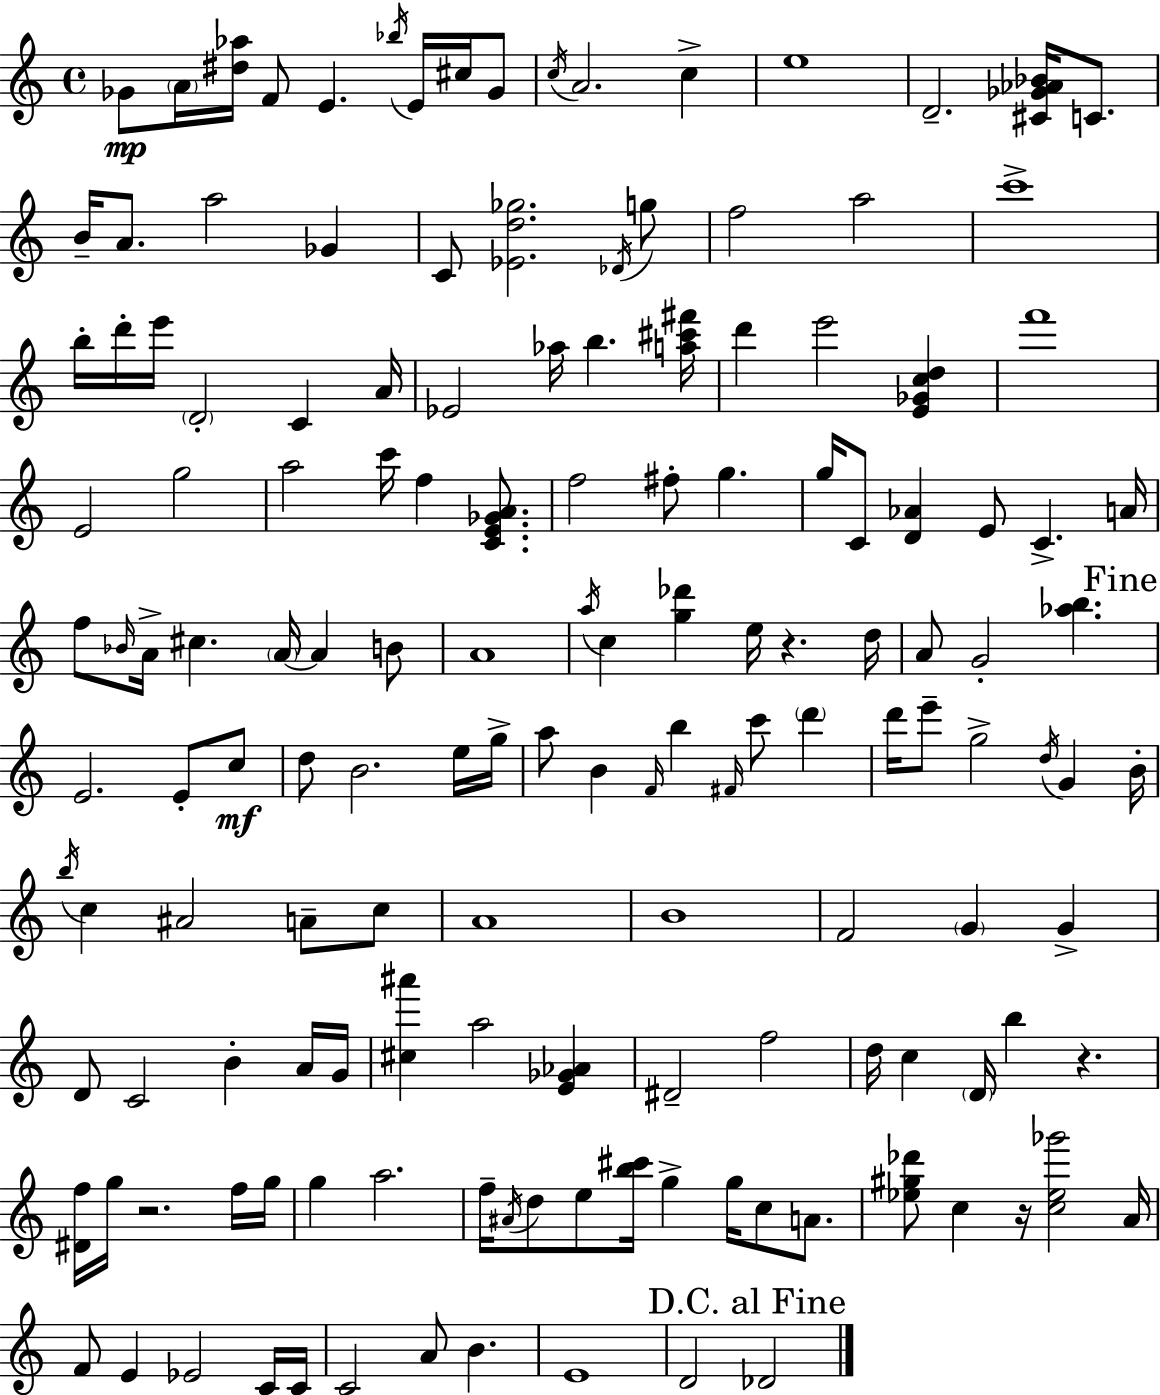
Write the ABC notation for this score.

X:1
T:
M:C
L:1/8
K:C
!mp!_G A/2 [^d_a]/2 F E3 {/_b/2} E/2 ^c/2 _G | {/c/2} A6 !accent!c2 | e8 | !tenuto!D6 [^C_G_A_B]/2 =C3/2 |
!tenuto!B/2 A3/2 a4 _G2 | C [_Ed_g]6 {/_D/2} =g | f4 a4 | !accent!c'8 |
.b/2 .d'/2 e'/2 .D4 C2 A/2 | _E4 _a/2 b3 [=a^c'^f']/2 | d'2 e'4 [E_Gcd]2 | f'8 |
E4 g4 | a4 c'/2 f2 [CE_GA]3/2 | f4 .^f g3 | g/2 C [D_A]2 E !accent!C3 =A/2 |
f {_B/2} !accent!A/2 ^c3 A/2- A2 =B | A8 | {/a/2} c2 [g_d']2 e/2 z3 =d/2 | A .G4 [_ab]3 "^Fine"|
E6 .E !mf!c | d B6 e/2 !accent!g/2 | a B2 {F/2} b2 {^F/2} c' d'2 | d'/2 !tenuto!e' !accent!g4 {/d/2} G2 .B/2 |
{/b/2} c2 ^A4 !tenuto!=A c | A8 | B8 | F4 G2 !accent!G2 |
D C4 .B2 A/2 G/2 | [^c^a']2 =a4 [E_G_A]2 | !tenuto!^D4 f4 | d/2 c2 D/2 b2 z3 |
[^Df]/2 g/2 z6 f/2 g/2 | g2 a6 | !tenuto!f/2 {/^A/2} d e [b^c']/2 !accent!g2 g/2 =c =A3/2 | [_e^g_d'] c2 z/2 [c_e_g']4 A/2 |
F E2 _E4 C/2 C/2 | C4 A B3 | E8 | D4 _D4 "^D.C. al Fine"|]